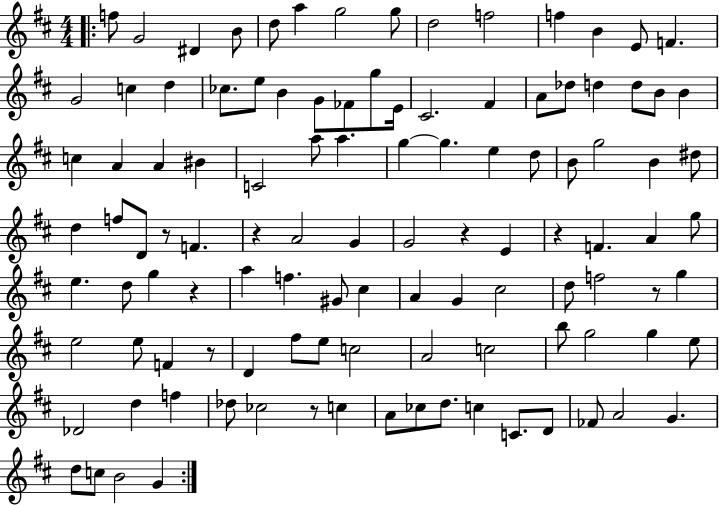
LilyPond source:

{
  \clef treble
  \numericTimeSignature
  \time 4/4
  \key d \major
  \repeat volta 2 { \bar ".|:" f''8 g'2 dis'4 b'8 | d''8 a''4 g''2 g''8 | d''2 f''2 | f''4 b'4 e'8 f'4. | \break g'2 c''4 d''4 | ces''8. e''8 b'4 g'8 fes'8 g''8 e'16 | cis'2. fis'4 | a'8 des''8 d''4 d''8 b'8 b'4 | \break c''4 a'4 a'4 bis'4 | c'2 a''8 a''4. | g''4~ g''4. e''4 d''8 | b'8 g''2 b'4 dis''8 | \break d''4 f''8 d'8 r8 f'4. | r4 a'2 g'4 | g'2 r4 e'4 | r4 f'4. a'4 g''8 | \break e''4. d''8 g''4 r4 | a''4 f''4. gis'8 cis''4 | a'4 g'4 cis''2 | d''8 f''2 r8 g''4 | \break e''2 e''8 f'4 r8 | d'4 fis''8 e''8 c''2 | a'2 c''2 | b''8 g''2 g''4 e''8 | \break des'2 d''4 f''4 | des''8 ces''2 r8 c''4 | a'8 ces''8 d''8. c''4 c'8. d'8 | fes'8 a'2 g'4. | \break d''8 c''8 b'2 g'4 | }
}